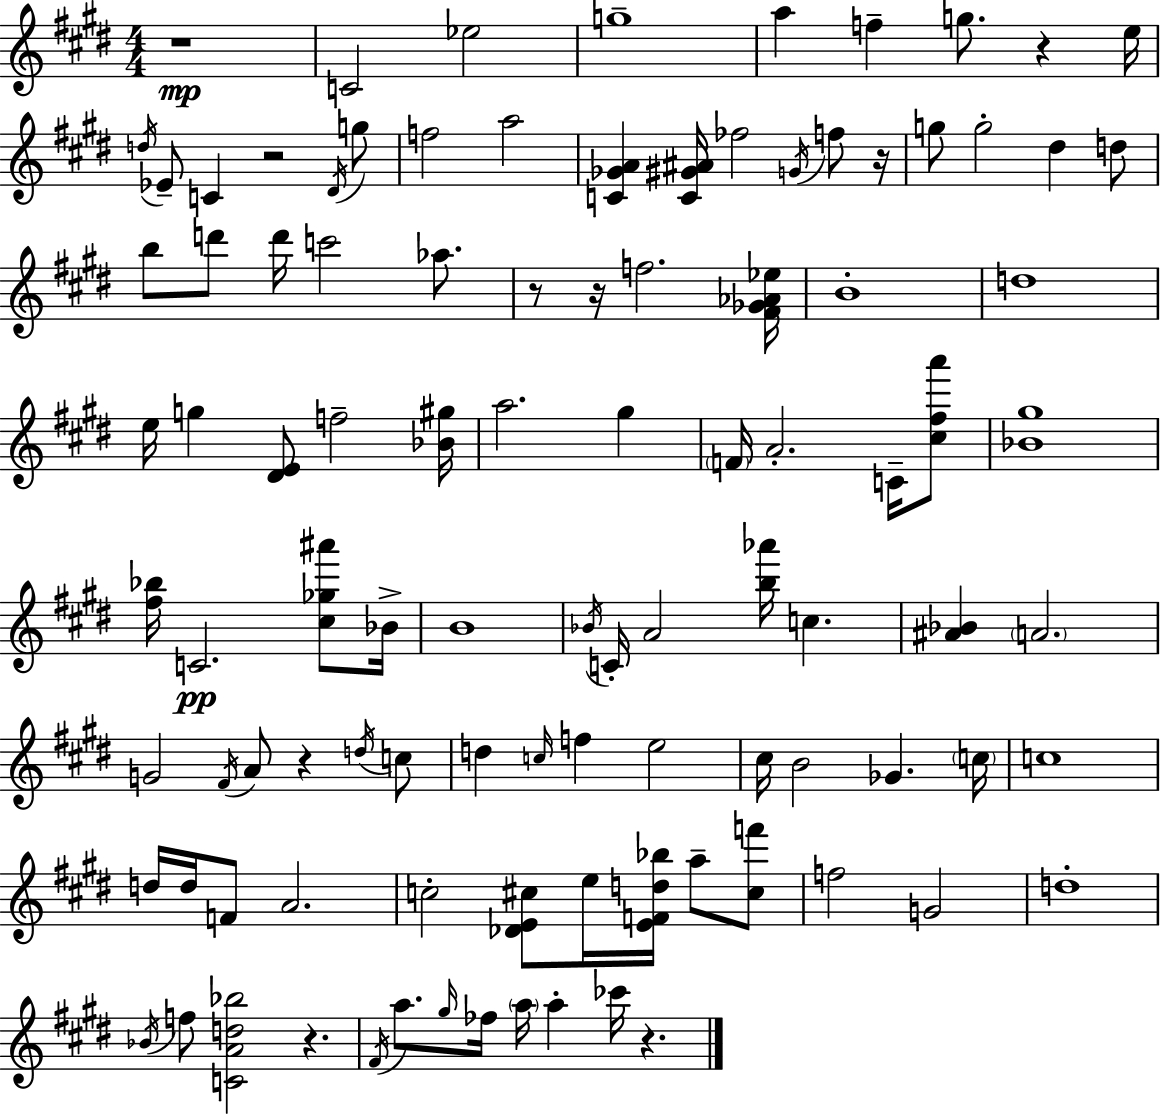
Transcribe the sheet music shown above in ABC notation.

X:1
T:
M:4/4
L:1/8
K:E
!mp!z8 | =C4 _e4 | !tenuto!=g8 | a2 !tenuto!=f2 =g3/2 z2 e/2 |
{/=d/2} !tenuto!_E =C2 z4 {/^D/2} =g | =f4 a4 | [=C_GA]2 [=C^G^A]/2 _f4 {/=G/2} =f z/2 | =g .=g4 d2 =d |
b =d' =d'/2 =c'4 _a3/2 | z z/2 =f6 [^F_G_A_e]/2 | .B8 | =d8 |
e/2 =g2 [DE] !tenuto!=f4 [_B^g]/2 | a6 g2 | =F/2 .A6 !tenuto!=C/2 [^c^fa'] | [_Bg]8 |
[f_b]/2 !pp!=C6 [^c_g^a'] !accent!_B/2 | B8 | {/_B/2} .=C/2 A4 [=b_a']/2 =c3 | [^A_B]2 =A6 |
=G4 {/F/2} A z2 {/=d/2} =c | =d2 {=c/2} =f2 e4 | c/2 B4 _G3 =c/2 | =c8 |
=d/2 =d/2 =F A6 | .=c4 [_DE^c] e/2 [E=F=d_b]/2 !tenuto!a [^c=f'] | =f4 =G4 | .=d8 |
{/_B/2} =f [=CA=d_b]4 z3 | {/F/2} a3/2 {g/2} _f/2 a/2 .a2 _c'/2 z3 |]